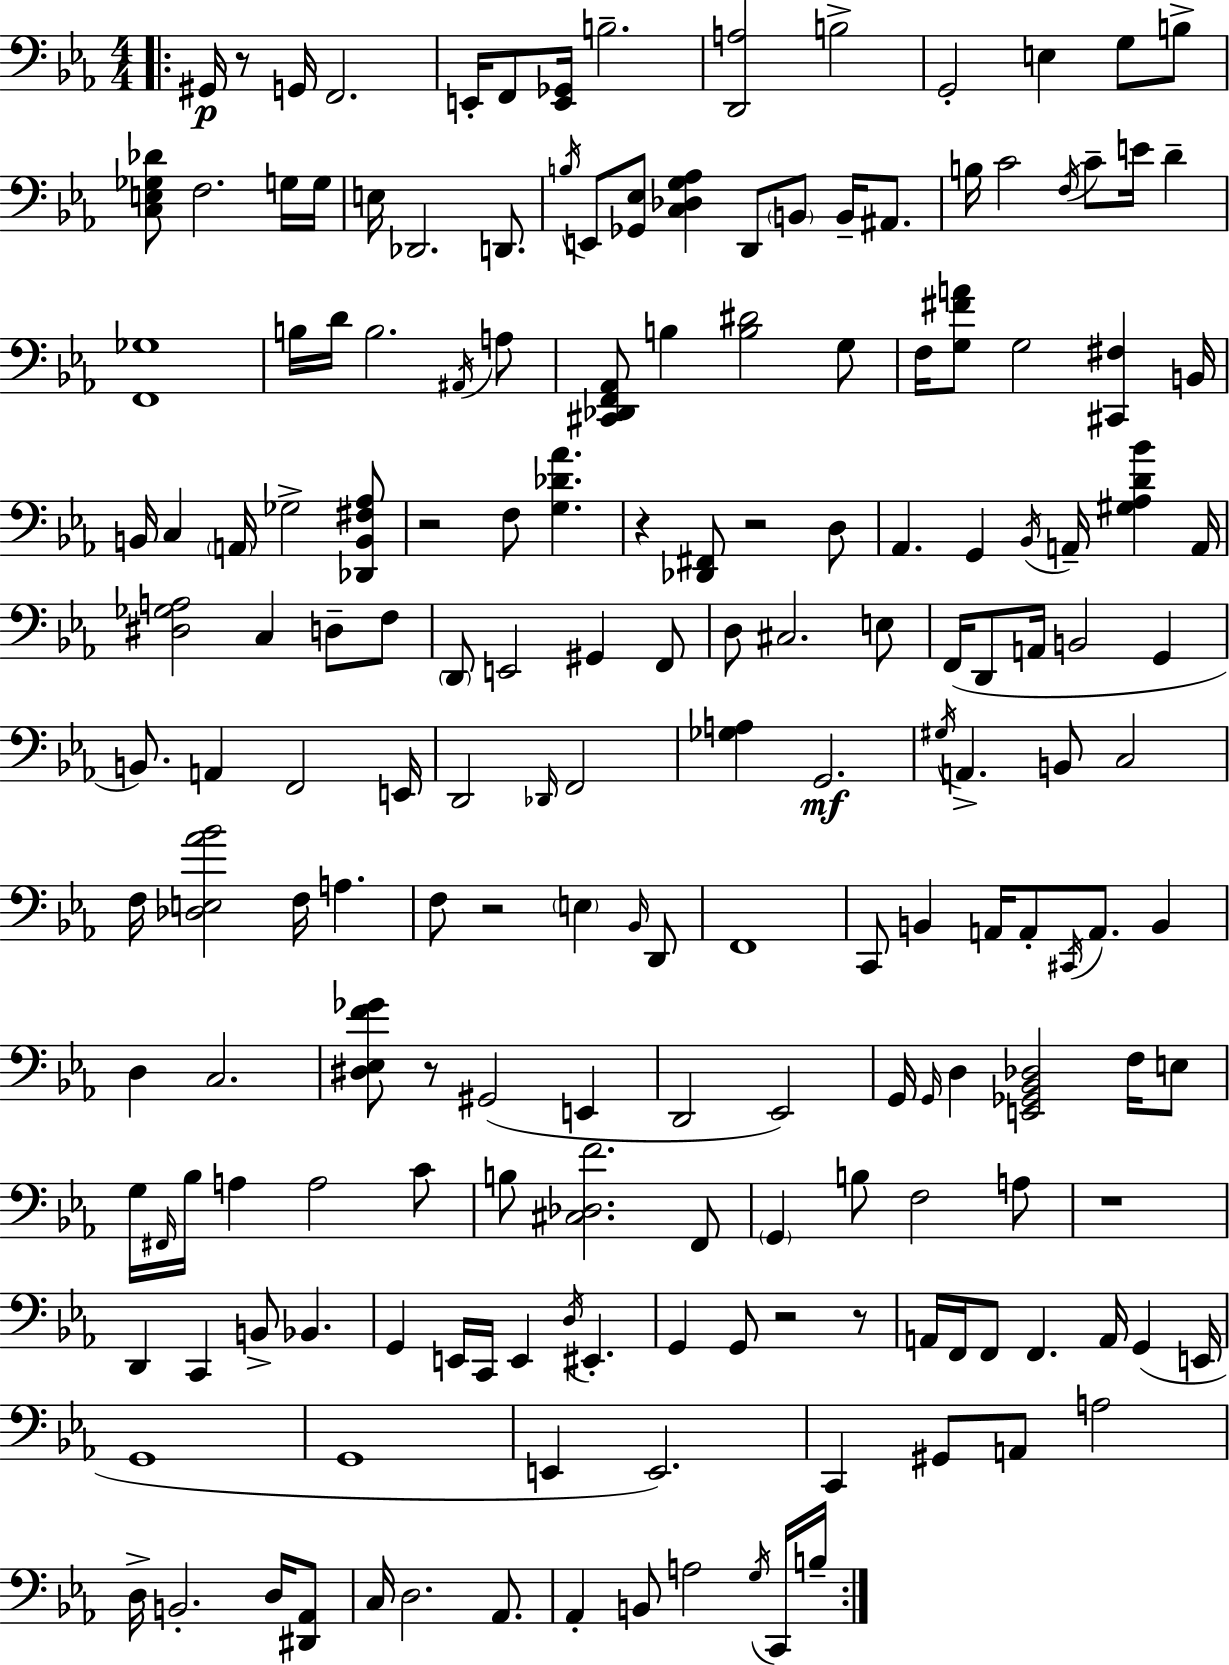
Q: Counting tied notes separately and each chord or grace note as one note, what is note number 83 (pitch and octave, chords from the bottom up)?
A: F2